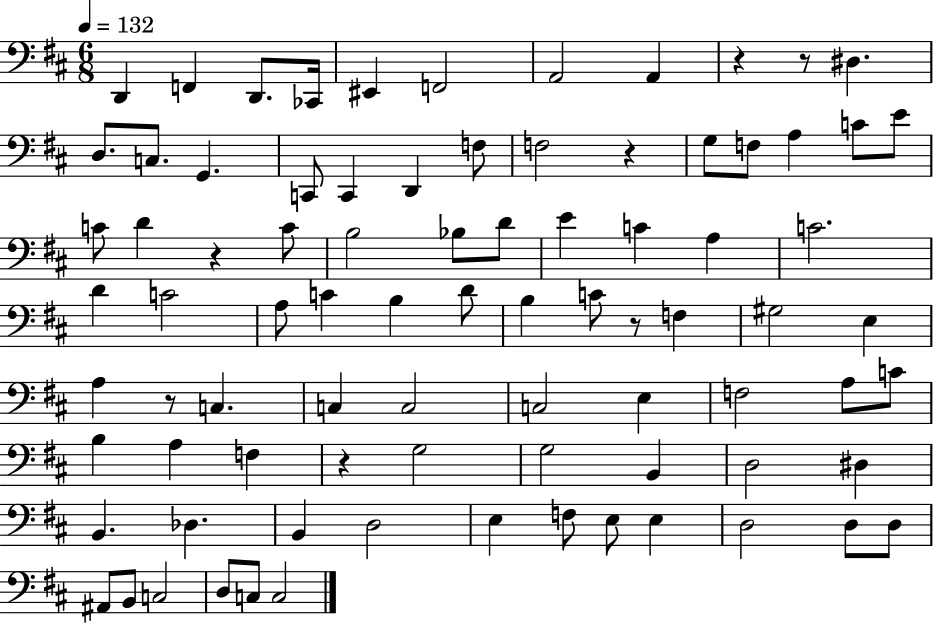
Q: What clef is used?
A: bass